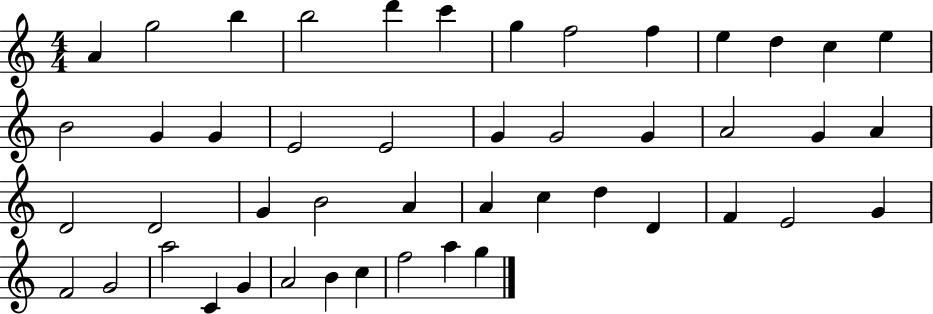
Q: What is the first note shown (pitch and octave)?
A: A4